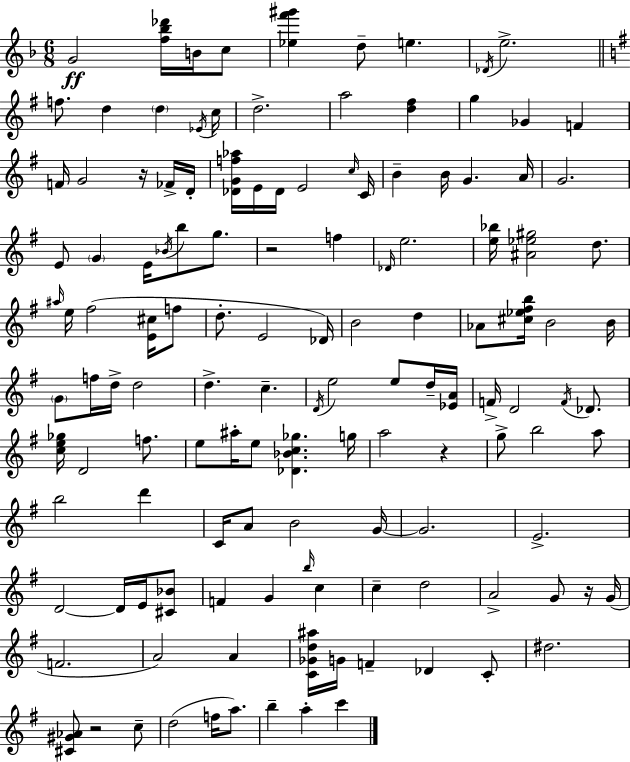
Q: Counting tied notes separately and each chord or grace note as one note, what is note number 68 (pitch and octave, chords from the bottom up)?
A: D4